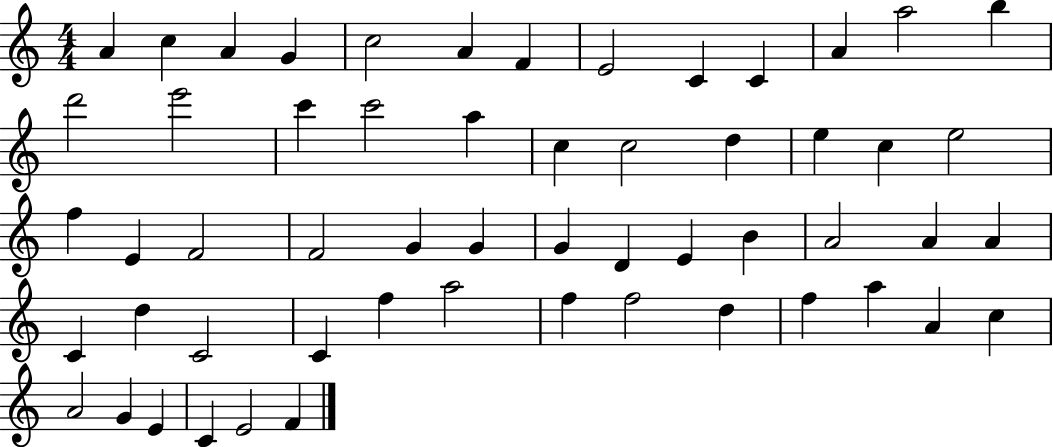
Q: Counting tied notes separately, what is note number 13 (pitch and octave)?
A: B5